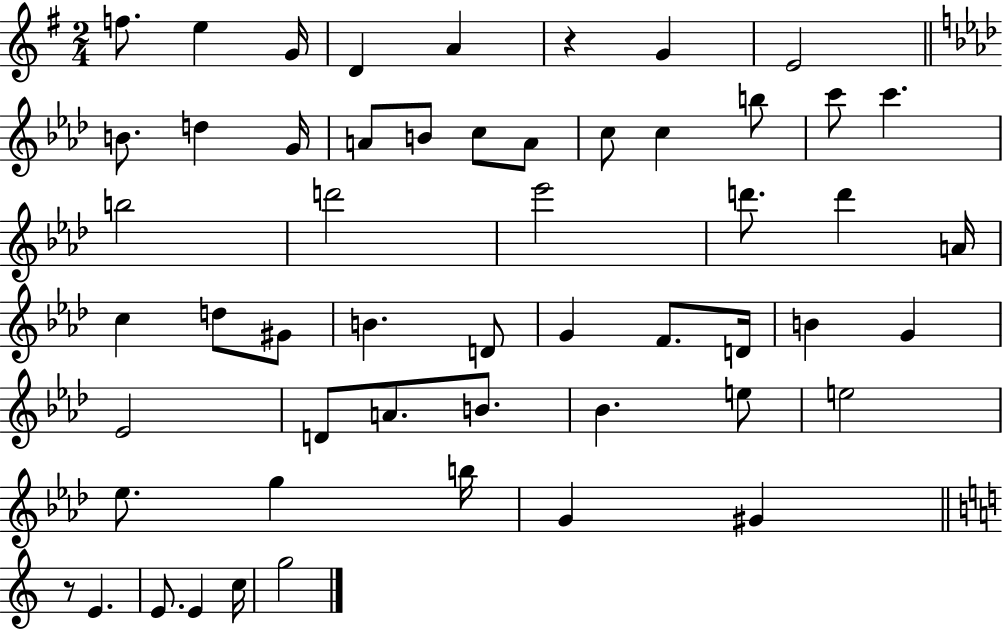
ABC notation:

X:1
T:
M:2/4
L:1/8
K:G
=f3/2 e2 G/2 | D2 A2 | z2 G2 | E4 ||
K:Fm
=B3/2 =d2 G/2 | =A =B c =A | c c2 =b | c' c'3 |
=b4 | =d'4 | e'4 | =d'3/2 =d'2 =A/2 |
c2 =d ^G | =B3 =D | G2 F3/2 =D/2 | =B2 G2 |
E4 | =D =A3/2 =B3/2 | B3 =e | =e4 |
e3/2 g2 =b/2 | G2 ^G2 ||
K:C
z E3 | E3/2 E2 c/2 | g4 |]